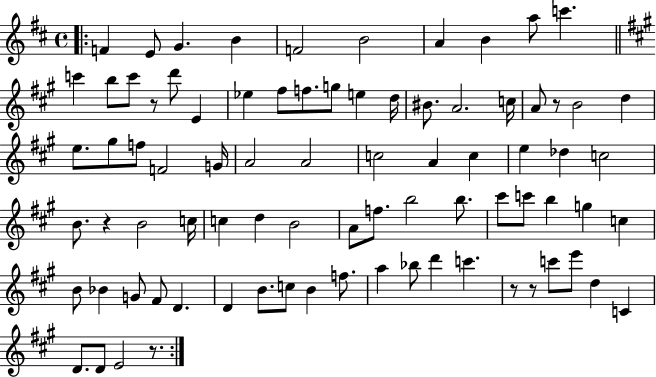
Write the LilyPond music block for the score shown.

{
  \clef treble
  \time 4/4
  \defaultTimeSignature
  \key d \major
  \repeat volta 2 { \bar ".|:" f'4 e'8 g'4. b'4 | f'2 b'2 | a'4 b'4 a''8 c'''4. | \bar "||" \break \key a \major c'''4 b''8 c'''8 r8 d'''8 e'4 | ees''4 fis''8 f''8. g''8 e''4 d''16 | bis'8. a'2. c''16 | a'8 r8 b'2 d''4 | \break e''8. gis''8 f''8 f'2 g'16 | a'2 a'2 | c''2 a'4 c''4 | e''4 des''4 c''2 | \break b'8. r4 b'2 c''16 | c''4 d''4 b'2 | a'8 f''8. b''2 b''8. | cis'''8 c'''8 b''4 g''4 c''4 | \break b'8 bes'4 g'8 fis'8 d'4. | d'4 b'8. c''8 b'4 f''8. | a''4 bes''8 d'''4 c'''4. | r8 r8 c'''8 e'''8 d''4 c'4 | \break d'8. d'8 e'2 r8. | }
}